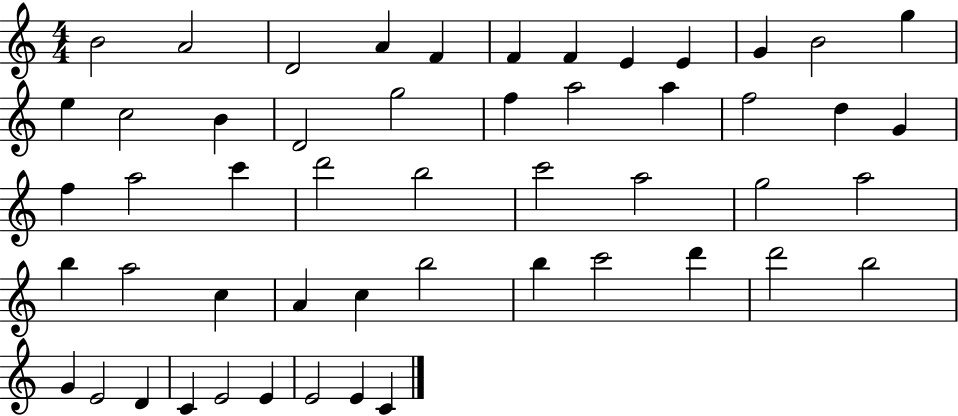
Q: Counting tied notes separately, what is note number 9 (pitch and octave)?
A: E4